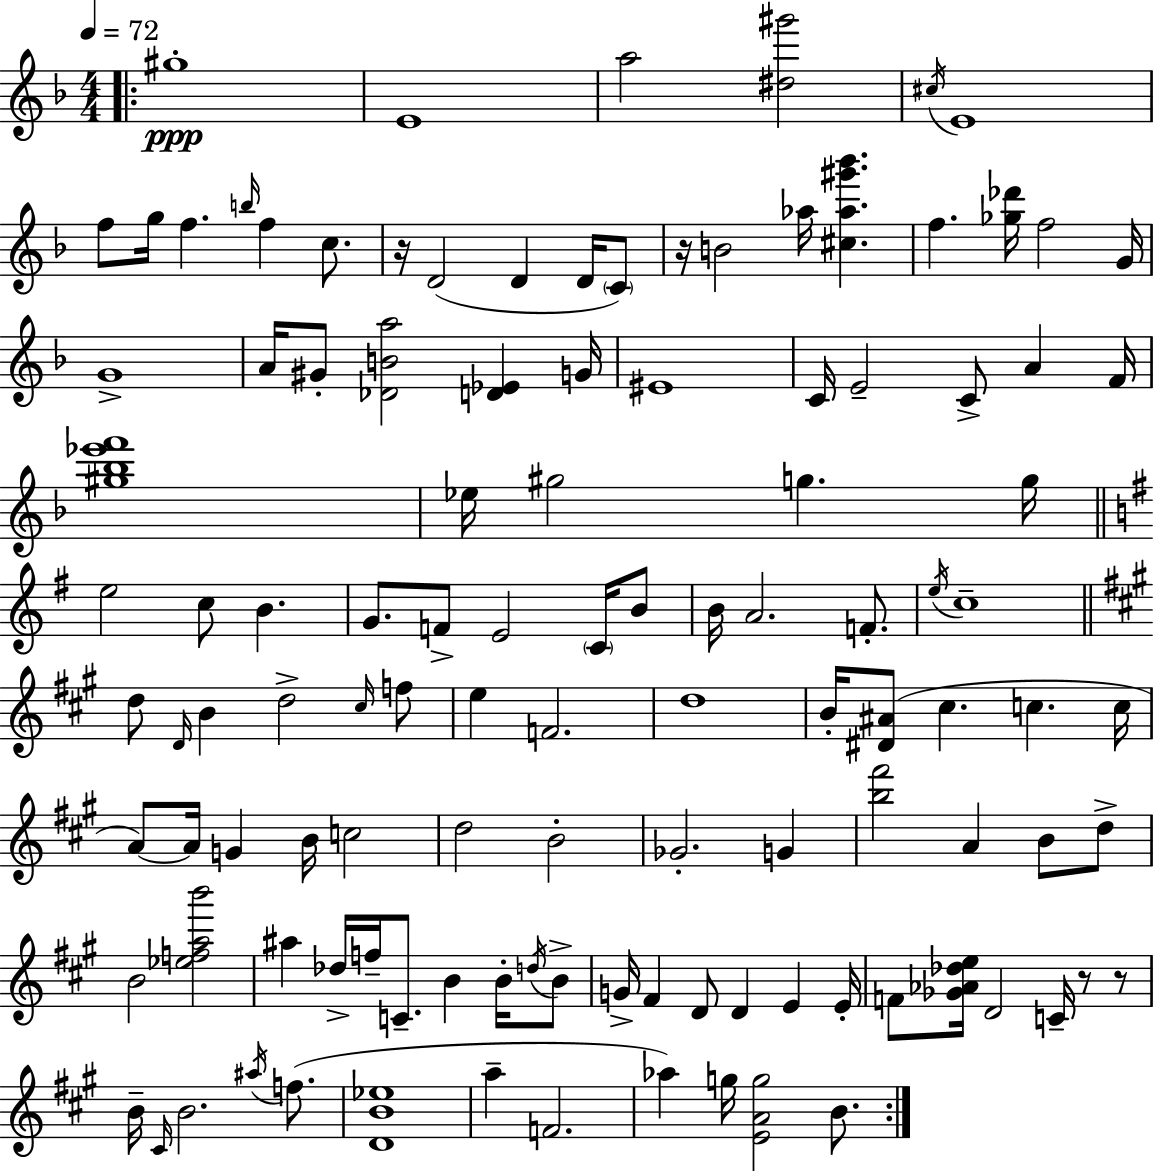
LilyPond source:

{
  \clef treble
  \numericTimeSignature
  \time 4/4
  \key f \major
  \tempo 4 = 72
  \repeat volta 2 { \bar ".|:" gis''1-.\ppp | e'1 | a''2 <dis'' gis'''>2 | \acciaccatura { cis''16 } e'1 | \break f''8 g''16 f''4. \grace { b''16 } f''4 c''8. | r16 d'2( d'4 d'16 \parenthesize c'8) | r16 b'2 aes''16 <cis'' aes'' gis''' bes'''>4. | f''4. <ges'' des'''>16 f''2 g'16 | \break g'1-> | a'16 gis'8-. <des' b' a''>2 <d' ees'>4 g'16 | eis'1 | c'16 e'2-- c'8-> a'4 f'16 | \break <gis'' bes'' ees''' f'''>1 | ees''16 gis''2 g''4. g''16 | \bar "||" \break \key e \minor e''2 c''8 b'4. | g'8. f'8-> e'2 \parenthesize c'16 b'8 | b'16 a'2. f'8.-. | \acciaccatura { e''16 } c''1-- | \break \bar "||" \break \key a \major d''8 \grace { d'16 } b'4 d''2-> \grace { cis''16 } f''8 | e''4 f'2. | d''1 | b'16-. <dis' ais'>8( cis''4. c''4. c''16 | \break a'8~) a'16 g'4 b'16 c''2 | d''2 b'2-. | ges'2.-. g'4 | <b'' fis'''>2 a'4 b'8 d''8-> | \break b'2 <ees'' f'' a'' b'''>2 | ais''4 des''16-> f''16-- c'8.-- b'4 b'16-. \acciaccatura { d''16 } b'8-> | g'16-> fis'4 d'8 d'4 e'4 e'16-. | f'8 <ges' aes' des'' e''>16 d'2 c'16-- r8 r8 | \break b'16-- \grace { cis'16 } b'2. \acciaccatura { ais''16 } f''8.( | <d' b' ees''>1 | a''4-- f'2. | aes''4) g''16 <e' a' g''>2 b'8. | \break }
}